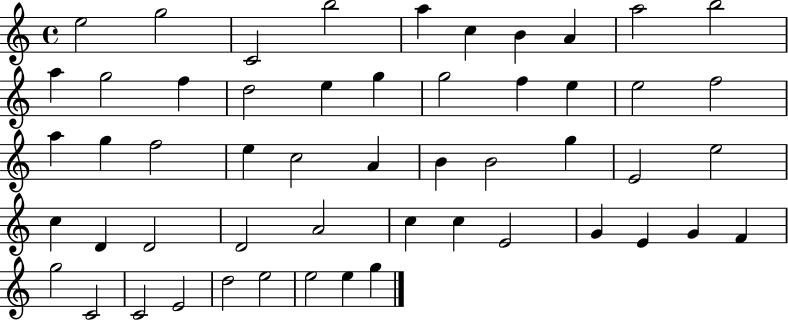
E5/h G5/h C4/h B5/h A5/q C5/q B4/q A4/q A5/h B5/h A5/q G5/h F5/q D5/h E5/q G5/q G5/h F5/q E5/q E5/h F5/h A5/q G5/q F5/h E5/q C5/h A4/q B4/q B4/h G5/q E4/h E5/h C5/q D4/q D4/h D4/h A4/h C5/q C5/q E4/h G4/q E4/q G4/q F4/q G5/h C4/h C4/h E4/h D5/h E5/h E5/h E5/q G5/q